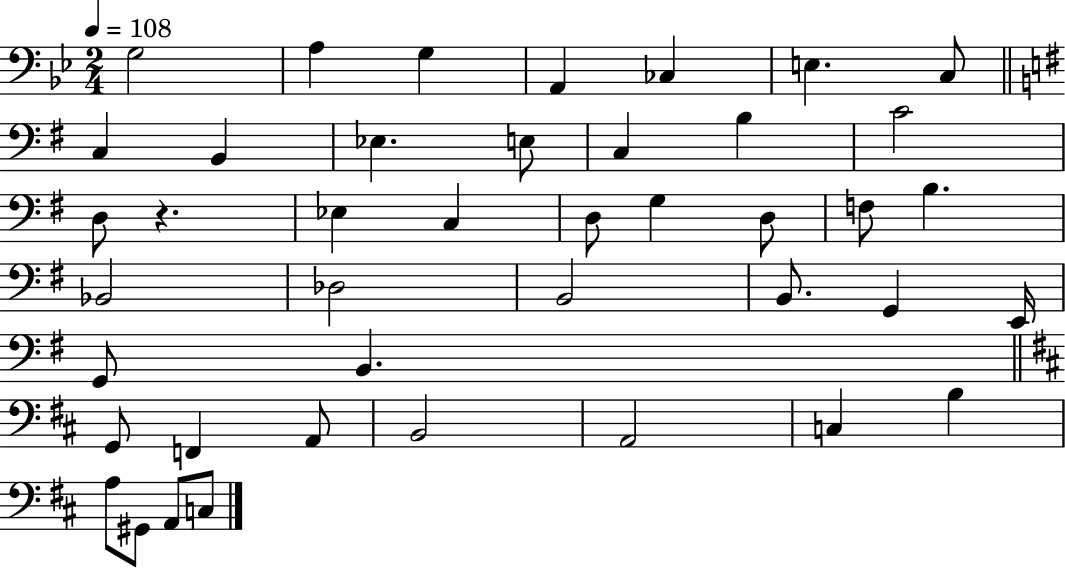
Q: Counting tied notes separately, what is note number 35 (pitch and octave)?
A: A2